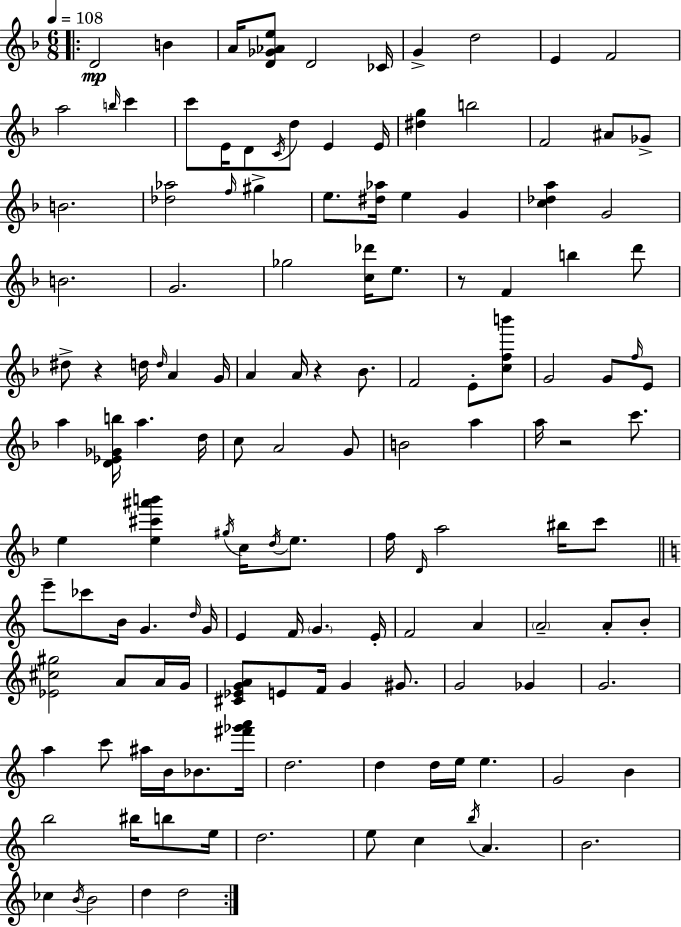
X:1
T:
M:6/8
L:1/8
Q:1/4=108
K:Dm
|: !mp!D4 =B2 | A/2 [D_G_Ae] D4 _C/2 | !accent!G2 d4 | E2 F4 |
a4 {=b/2} c'2 | c' E/2 D {/C/2} d E2 E/2 | [^dg]2 =b4 | F4 ^A !accent!_G |
=B6 | [_d_a]4 {f/2} !accent!^g2 | e3/2 [^d_a]/2 e2 G2 | [c_da]2 G4 |
=B6 | G6 | _g4 [c_d']/2 e3/2 | z F2 =b2 d' |
!accent!^d z2 =d/2 {=d/2} A2 G/2 | A2 A/2 z2 B3/2 | F4 .E [cf=b'] | G4 G {f/2} E |
a2 [D_E_G=b]/2 a3 d/2 | c A4 G | =B4 a2 | a/2 z4 c'3/2 |
e2 [e^c'^a'=b']2 {/^g/2} =c/2 {/d/2} e3/2 | f/2 {D/2} a4 ^b/2 c' ||
K:Am
!tenuto!e' _c' B/2 G3 {d/2} G/2 | E2 F/2 G3 .E/2 | F4 A2 | !tenuto!A4 .A .B |
[_E^c^g]4 A A/2 =G/2 | [^C_EGA] =E F/2 G2 ^G3/2 | G4 _G2 | G6 |
a2 c' ^a/2 B/2 _B3/2 [^f'_g'=a']/2 | d6 | d2 d/2 e/2 e3 | G4 B2 |
b4 ^b/2 =b e/2 | d6 | e c2 {/b/2} A3 | B6 |
_c2 {/B/2} B4 | d2 d4 :|